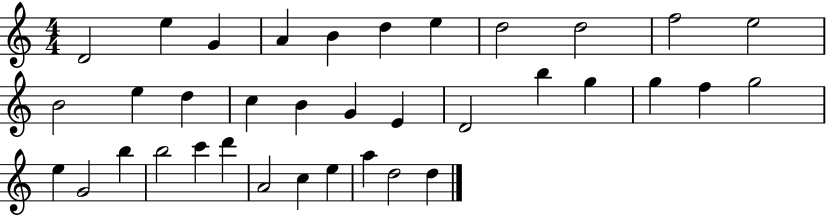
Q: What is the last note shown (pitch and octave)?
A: D5